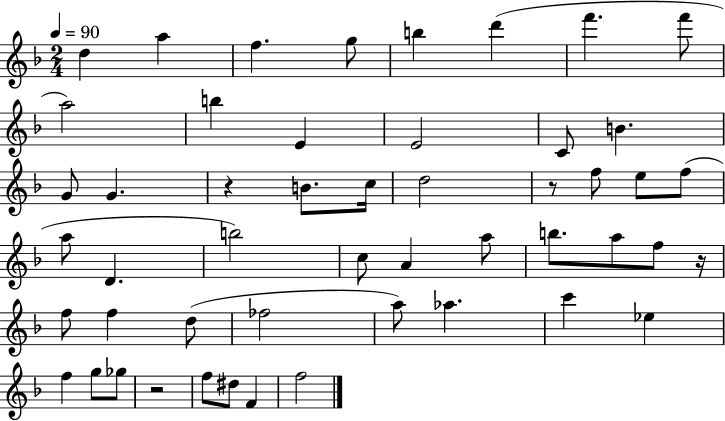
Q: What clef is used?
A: treble